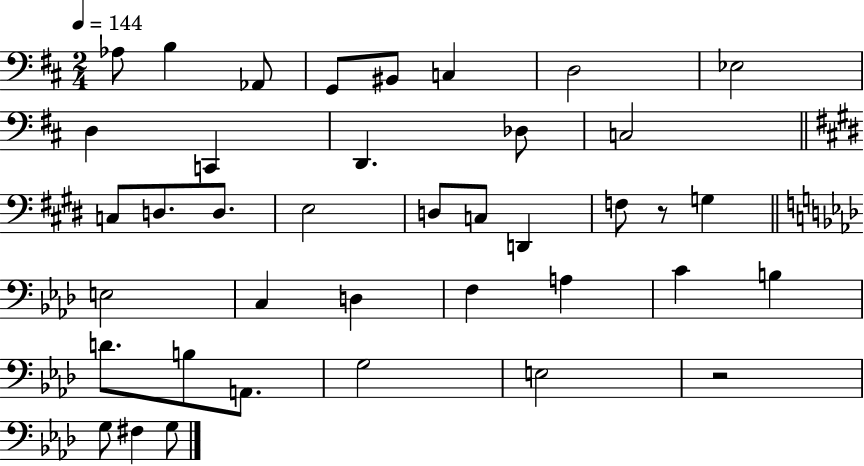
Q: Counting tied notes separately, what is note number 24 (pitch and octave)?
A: C3